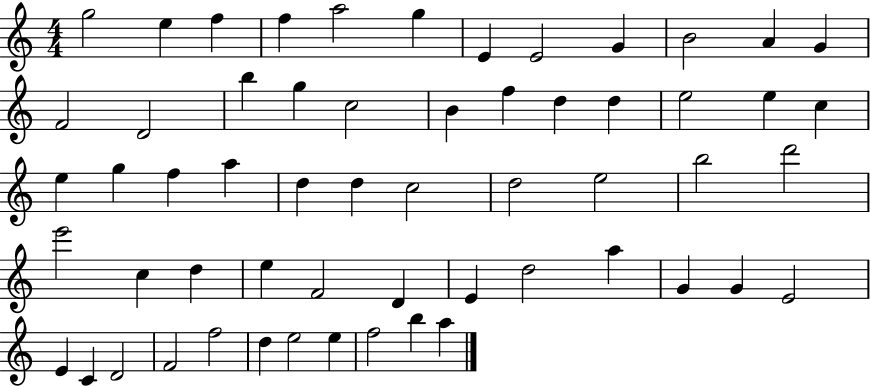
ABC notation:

X:1
T:
M:4/4
L:1/8
K:C
g4 e2 f2 | f2 a4 g2 | E2 E4 G2 | B4 A2 G2 |
F4 D4 | b2 g2 c4 | B2 f2 d2 d2 | e4 e2 c2 |
e2 g2 f2 a2 | d2 d2 c4 | d4 e4 | b4 d'4 |
e'4 c2 d2 | e2 F4 D2 | E2 d4 a2 | G2 G2 E4 |
E2 C2 D4 | F4 f4 | d2 e4 e2 | f4 b2 a2 |]